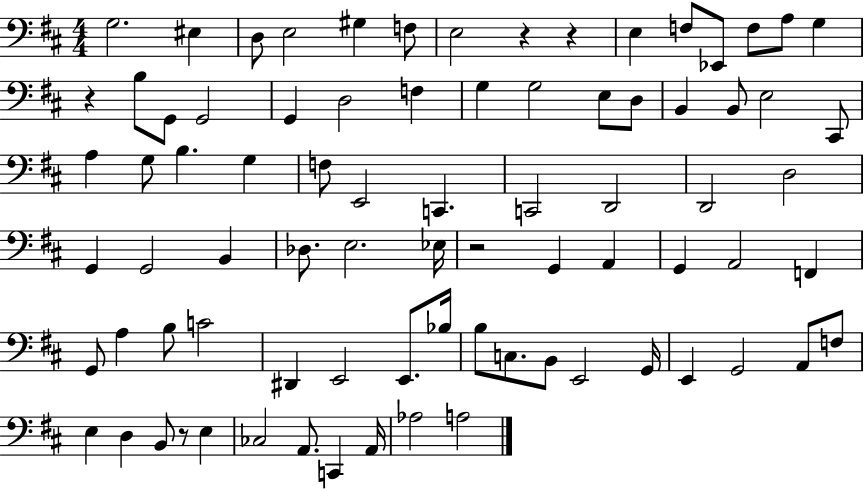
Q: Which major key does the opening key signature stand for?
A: D major